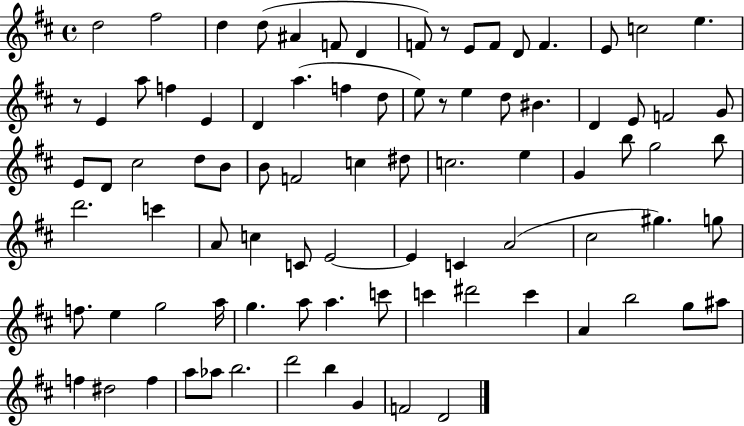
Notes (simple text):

D5/h F#5/h D5/q D5/e A#4/q F4/e D4/q F4/e R/e E4/e F4/e D4/e F4/q. E4/e C5/h E5/q. R/e E4/q A5/e F5/q E4/q D4/q A5/q. F5/q D5/e E5/e R/e E5/q D5/e B#4/q. D4/q E4/e F4/h G4/e E4/e D4/e C#5/h D5/e B4/e B4/e F4/h C5/q D#5/e C5/h. E5/q G4/q B5/e G5/h B5/e D6/h. C6/q A4/e C5/q C4/e E4/h E4/q C4/q A4/h C#5/h G#5/q. G5/e F5/e. E5/q G5/h A5/s G5/q. A5/e A5/q. C6/e C6/q D#6/h C6/q A4/q B5/h G5/e A#5/e F5/q D#5/h F5/q A5/e Ab5/e B5/h. D6/h B5/q G4/q F4/h D4/h